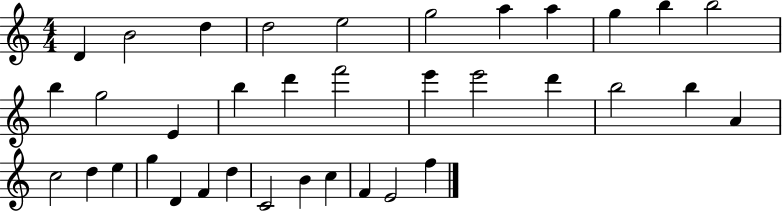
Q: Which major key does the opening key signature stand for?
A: C major